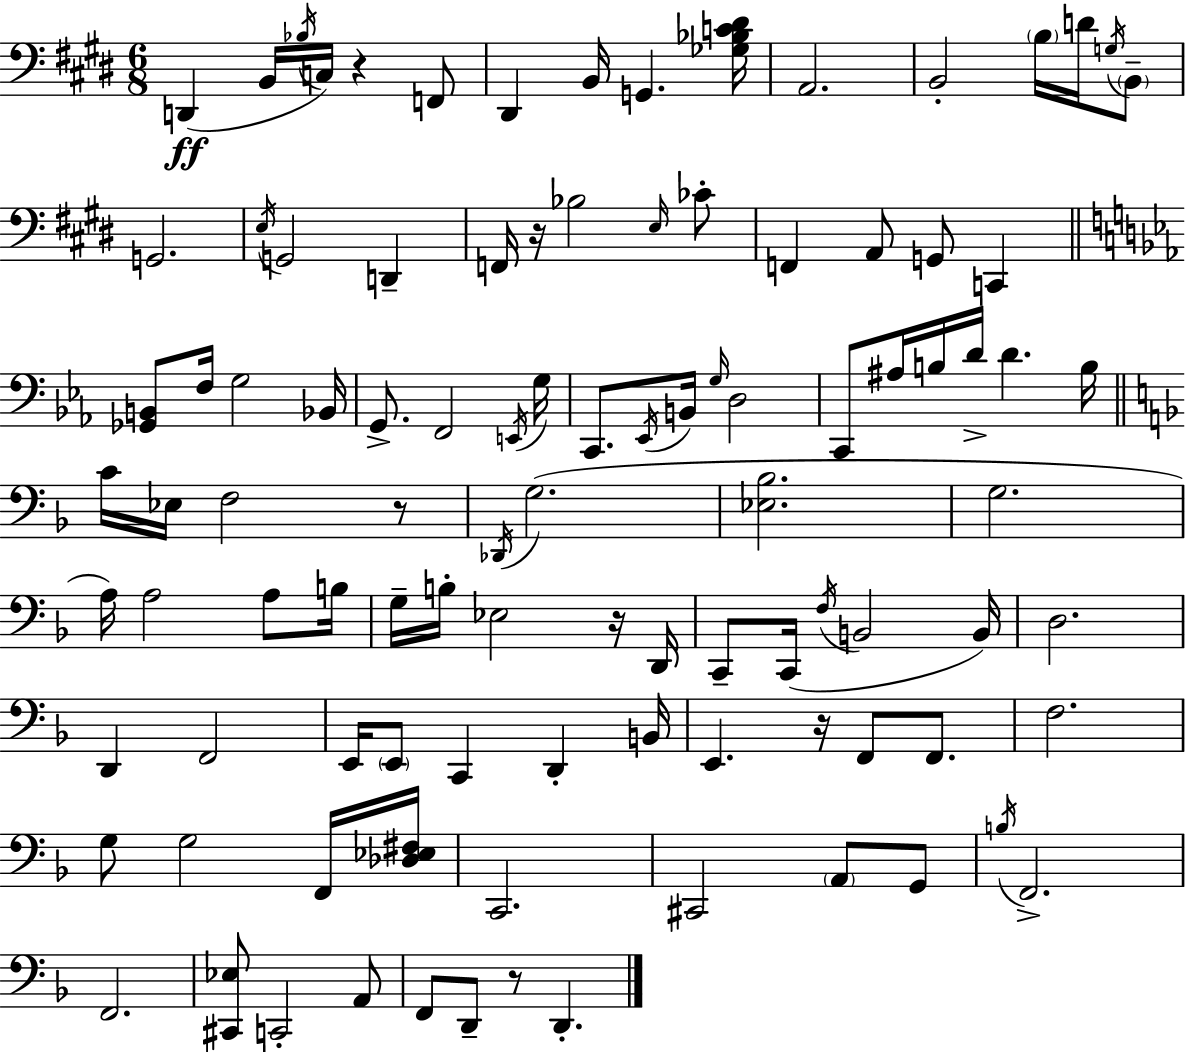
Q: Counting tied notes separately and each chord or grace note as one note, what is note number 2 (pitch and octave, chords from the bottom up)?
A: B2